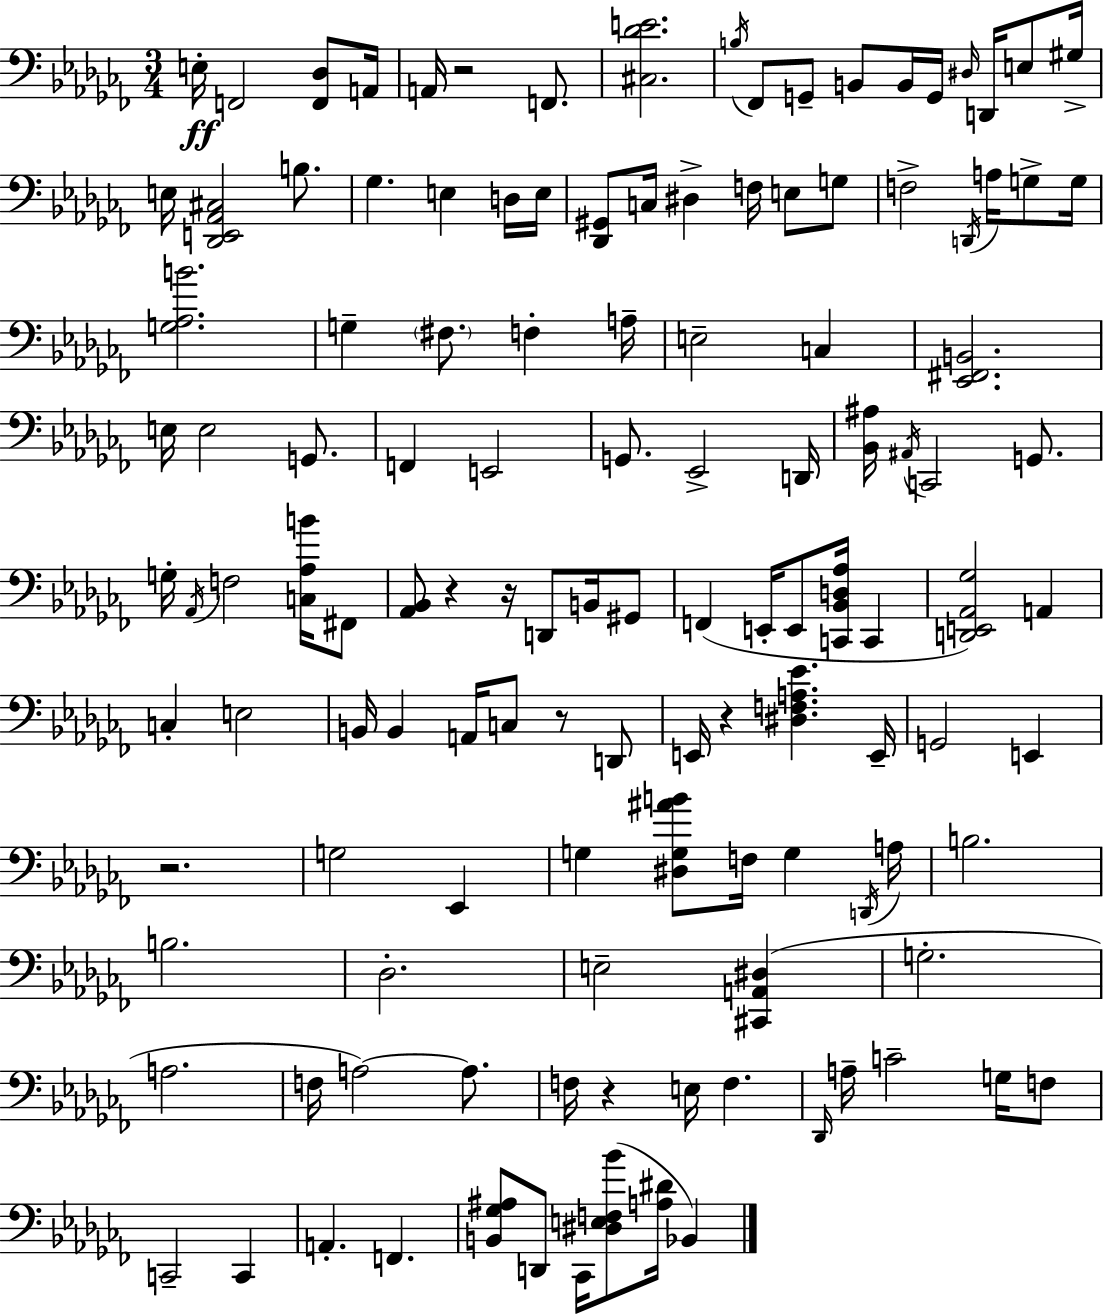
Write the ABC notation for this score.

X:1
T:
M:3/4
L:1/8
K:Abm clef=bass
!ff!.=E,/2 =F,,4 [=F,,D,] =A,,/2 | =A,,/2 z4 =F,,3/2 | [^C,D=E]6 | {/=B,/2} F,, !tenuto!=G,, =B,, =B,,/2 =G,,/2 {^D,/2} =D,,/2 =E, !accent!^G,/2 |
=E,/2 [D,,=E,,A,,^C,]4 =B,3/2 | G,3 =E,2 =D,/2 =E,/2 | [D,,^G,,] =C,/2 !accent!^D,2 =F,/2 =E, =G, | !accent!=F,4 {/=D,,/2} =A,/2 !accent!=G, =G,/2 |
[=G,A,=B]6 | !tenuto!=G,2 ^F,3/2 .=F,2 !tenuto!=A,/2 | !tenuto!=E,4 =C,2 | [E,,^F,,=B,,]6 |
=E,/2 =E,4 =G,,3/2 | =F,,2 =E,,4 | =G,,3/2 !accent!E,,4 =D,,/2 | [B,,^A,]/2 {/^A,,/2} =C,,4 =G,,3/2 |
.=G,/2 {/A,,/2} =F,4 [=C,A,=B]/2 ^F,, | [A,,B,,] z2 z/2 =D,, =B,,/2 ^G,, | (=F,,2 .=E,,/2 =E,, [=C,,B,,=D,A,]/2 =C,,2 | [=D,,=E,,A,,G,]4) =A,,2 |
.=C,2 =E,4 | =B,,/2 =B,,2 =A,,/2 =C, z =D,, | =E,,/2 z2 [^D,=F,=A,_E]3 !tenuto!=E,,/2 | =G,,4 =E,,2 |
z6 | =G,4 E,,2 | =G,2 [^D,=G,^A=B] =F,/2 =G,2 {/=D,,/2} =A,/2 | =B,6 |
=B,6 | .D,6 | !tenuto!=E,4 ([^C,,=A,,^D,]2 | .=G,6 |
=A,6 | =F,/2 =A,4-) =A,3/2 | =F,/2 z2 =E,/2 =F,3 | {D,,/2} !tenuto!=A,/2 !tenuto!=C4 =G,/2 =F, |
!tenuto!=C,,4 =C,,2 | .=A,,3 =F,,3 | [=B,,G,^A,] =D,, C,,/2 ([^D,=E,=F,_B] [=A,^D]/2 _B,,2) |]